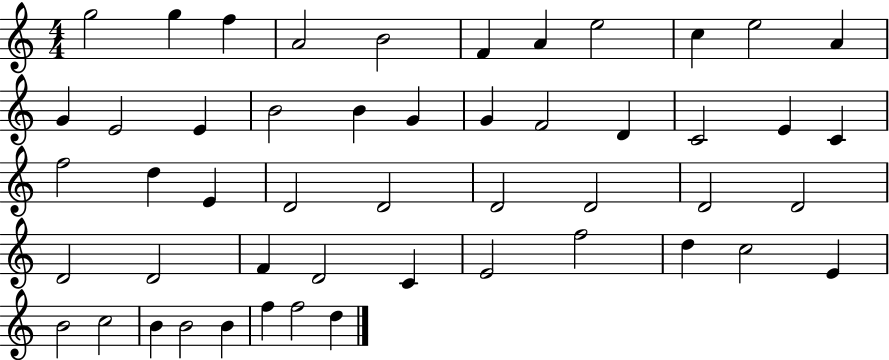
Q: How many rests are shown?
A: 0